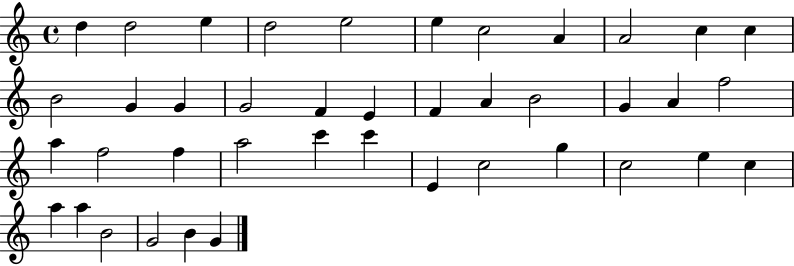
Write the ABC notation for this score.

X:1
T:
M:C
L:1/8
K:C
d2 d4 e2 | d4 e4 | e2 c4 A2 | A4 c2 c2 |
B4 G2 G2 | G4 F2 E2 | F2 A2 B4 | G2 A2 f4 |
a2 f4 f2 | a4 c'2 c'2 | E2 c4 g2 | c4 e2 c2 |
a2 a2 B4 | G4 B2 G2 |]